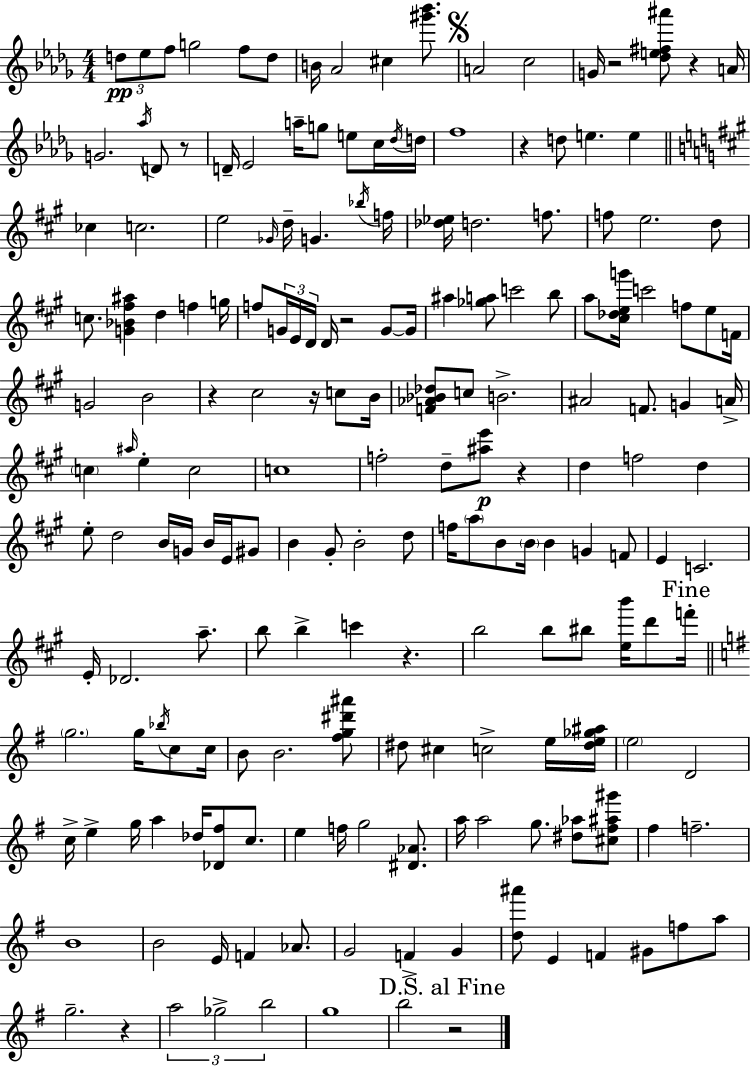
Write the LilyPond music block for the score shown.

{
  \clef treble
  \numericTimeSignature
  \time 4/4
  \key bes \minor
  \tuplet 3/2 { d''8\pp ees''8 f''8 } g''2 f''8 d''8 | b'16 aes'2 cis''4 <gis''' bes'''>8. | \mark \markup { \musicglyph "scripts.segno" } a'2 c''2 | g'16 r2 <des'' e'' fis'' ais'''>8 r4 a'16 | \break g'2. \acciaccatura { aes''16 } d'8 r8 | d'16-- ees'2 a''16-- g''8 e''8 c''16 \acciaccatura { des''16 } d''16 | f''1 | r4 d''8 e''4. e''4 | \break \bar "||" \break \key a \major ces''4 c''2. | e''2 \grace { ges'16 } d''16-- g'4. \acciaccatura { bes''16 } f''16 | <des'' ees''>16 d''2. f''8. | f''8 e''2. d''8 | \break c''8. <g' bes' fis'' ais''>4 d''4 f''4 g''16 | f''8 \tuplet 3/2 { g'16 e'16 d'16 } d'16 r2 g'8~ g'16 | ais''4 <ges'' a''>8 c'''2 b''8 | a''8 <cis'' des'' e'' g'''>16 c'''2 f''8 e''8 f'16 | \break g'2 b'2 | r4 cis''2 r16 c''8 b'16 | <f' aes' bes' des''>8 c''8 b'2.-> | ais'2 f'8. g'4 a'16-> | \break \parenthesize c''4 \grace { ais''16 } e''4-. c''2 | c''1 | f''2-. d''8-- <ais'' e'''>8\p r4 | d''4 f''2 d''4 | \break e''8-. d''2 b'16 g'16 b'16 e'16 gis'8 | b'4 gis'8-. b'2-. d''8 | f''16 \parenthesize a''8 b'8 \parenthesize b'16 b'4 g'4 f'8 | e'4 c'2. | \break e'16-. des'2. a''8.-- | b''8 b''4-> c'''4 r4. | b''2 b''8 bis''8 <e'' b'''>16 d'''8 f'''16-. | \once \override Score.RehearsalMark.break-visibility = #begin-of-line-invisible \once \override Score.RehearsalMark.self-alignment-X = #RIGHT \mark "Fine" \bar "||" \break \key e \minor \parenthesize g''2. g''16 \acciaccatura { bes''16 } c''8 c''16 | b'8 b'2. <fis'' g'' dis''' ais'''>8 | dis''8 cis''4 c''2-> e''16 <dis'' e'' ges'' ais''>16 | \parenthesize e''2 d'2 | \break c''16-> e''4-> g''16 a''4 des''16 <des' fis''>8 c''8. | e''4 f''16 g''2 <dis' aes'>8. | a''16 a''2 g''8. <dis'' aes''>8 <cis'' fis'' ais'' gis'''>8 | fis''4 f''2.-- | \break b'1 | b'2 e'16 f'4 aes'8. | g'2 f'4-> g'4 | <d'' ais'''>8 e'4 f'4 gis'8 f''8 a''8 | \break g''2.-- r4 | \tuplet 3/2 { a''2 ges''2-> b''2 } | g''1 | b''2 r2 | \break \once \override Score.RehearsalMark.break-visibility = #begin-of-line-invisible \once \override Score.RehearsalMark.self-alignment-X = #RIGHT \mark "D.S. al Fine" \bar "|."
}